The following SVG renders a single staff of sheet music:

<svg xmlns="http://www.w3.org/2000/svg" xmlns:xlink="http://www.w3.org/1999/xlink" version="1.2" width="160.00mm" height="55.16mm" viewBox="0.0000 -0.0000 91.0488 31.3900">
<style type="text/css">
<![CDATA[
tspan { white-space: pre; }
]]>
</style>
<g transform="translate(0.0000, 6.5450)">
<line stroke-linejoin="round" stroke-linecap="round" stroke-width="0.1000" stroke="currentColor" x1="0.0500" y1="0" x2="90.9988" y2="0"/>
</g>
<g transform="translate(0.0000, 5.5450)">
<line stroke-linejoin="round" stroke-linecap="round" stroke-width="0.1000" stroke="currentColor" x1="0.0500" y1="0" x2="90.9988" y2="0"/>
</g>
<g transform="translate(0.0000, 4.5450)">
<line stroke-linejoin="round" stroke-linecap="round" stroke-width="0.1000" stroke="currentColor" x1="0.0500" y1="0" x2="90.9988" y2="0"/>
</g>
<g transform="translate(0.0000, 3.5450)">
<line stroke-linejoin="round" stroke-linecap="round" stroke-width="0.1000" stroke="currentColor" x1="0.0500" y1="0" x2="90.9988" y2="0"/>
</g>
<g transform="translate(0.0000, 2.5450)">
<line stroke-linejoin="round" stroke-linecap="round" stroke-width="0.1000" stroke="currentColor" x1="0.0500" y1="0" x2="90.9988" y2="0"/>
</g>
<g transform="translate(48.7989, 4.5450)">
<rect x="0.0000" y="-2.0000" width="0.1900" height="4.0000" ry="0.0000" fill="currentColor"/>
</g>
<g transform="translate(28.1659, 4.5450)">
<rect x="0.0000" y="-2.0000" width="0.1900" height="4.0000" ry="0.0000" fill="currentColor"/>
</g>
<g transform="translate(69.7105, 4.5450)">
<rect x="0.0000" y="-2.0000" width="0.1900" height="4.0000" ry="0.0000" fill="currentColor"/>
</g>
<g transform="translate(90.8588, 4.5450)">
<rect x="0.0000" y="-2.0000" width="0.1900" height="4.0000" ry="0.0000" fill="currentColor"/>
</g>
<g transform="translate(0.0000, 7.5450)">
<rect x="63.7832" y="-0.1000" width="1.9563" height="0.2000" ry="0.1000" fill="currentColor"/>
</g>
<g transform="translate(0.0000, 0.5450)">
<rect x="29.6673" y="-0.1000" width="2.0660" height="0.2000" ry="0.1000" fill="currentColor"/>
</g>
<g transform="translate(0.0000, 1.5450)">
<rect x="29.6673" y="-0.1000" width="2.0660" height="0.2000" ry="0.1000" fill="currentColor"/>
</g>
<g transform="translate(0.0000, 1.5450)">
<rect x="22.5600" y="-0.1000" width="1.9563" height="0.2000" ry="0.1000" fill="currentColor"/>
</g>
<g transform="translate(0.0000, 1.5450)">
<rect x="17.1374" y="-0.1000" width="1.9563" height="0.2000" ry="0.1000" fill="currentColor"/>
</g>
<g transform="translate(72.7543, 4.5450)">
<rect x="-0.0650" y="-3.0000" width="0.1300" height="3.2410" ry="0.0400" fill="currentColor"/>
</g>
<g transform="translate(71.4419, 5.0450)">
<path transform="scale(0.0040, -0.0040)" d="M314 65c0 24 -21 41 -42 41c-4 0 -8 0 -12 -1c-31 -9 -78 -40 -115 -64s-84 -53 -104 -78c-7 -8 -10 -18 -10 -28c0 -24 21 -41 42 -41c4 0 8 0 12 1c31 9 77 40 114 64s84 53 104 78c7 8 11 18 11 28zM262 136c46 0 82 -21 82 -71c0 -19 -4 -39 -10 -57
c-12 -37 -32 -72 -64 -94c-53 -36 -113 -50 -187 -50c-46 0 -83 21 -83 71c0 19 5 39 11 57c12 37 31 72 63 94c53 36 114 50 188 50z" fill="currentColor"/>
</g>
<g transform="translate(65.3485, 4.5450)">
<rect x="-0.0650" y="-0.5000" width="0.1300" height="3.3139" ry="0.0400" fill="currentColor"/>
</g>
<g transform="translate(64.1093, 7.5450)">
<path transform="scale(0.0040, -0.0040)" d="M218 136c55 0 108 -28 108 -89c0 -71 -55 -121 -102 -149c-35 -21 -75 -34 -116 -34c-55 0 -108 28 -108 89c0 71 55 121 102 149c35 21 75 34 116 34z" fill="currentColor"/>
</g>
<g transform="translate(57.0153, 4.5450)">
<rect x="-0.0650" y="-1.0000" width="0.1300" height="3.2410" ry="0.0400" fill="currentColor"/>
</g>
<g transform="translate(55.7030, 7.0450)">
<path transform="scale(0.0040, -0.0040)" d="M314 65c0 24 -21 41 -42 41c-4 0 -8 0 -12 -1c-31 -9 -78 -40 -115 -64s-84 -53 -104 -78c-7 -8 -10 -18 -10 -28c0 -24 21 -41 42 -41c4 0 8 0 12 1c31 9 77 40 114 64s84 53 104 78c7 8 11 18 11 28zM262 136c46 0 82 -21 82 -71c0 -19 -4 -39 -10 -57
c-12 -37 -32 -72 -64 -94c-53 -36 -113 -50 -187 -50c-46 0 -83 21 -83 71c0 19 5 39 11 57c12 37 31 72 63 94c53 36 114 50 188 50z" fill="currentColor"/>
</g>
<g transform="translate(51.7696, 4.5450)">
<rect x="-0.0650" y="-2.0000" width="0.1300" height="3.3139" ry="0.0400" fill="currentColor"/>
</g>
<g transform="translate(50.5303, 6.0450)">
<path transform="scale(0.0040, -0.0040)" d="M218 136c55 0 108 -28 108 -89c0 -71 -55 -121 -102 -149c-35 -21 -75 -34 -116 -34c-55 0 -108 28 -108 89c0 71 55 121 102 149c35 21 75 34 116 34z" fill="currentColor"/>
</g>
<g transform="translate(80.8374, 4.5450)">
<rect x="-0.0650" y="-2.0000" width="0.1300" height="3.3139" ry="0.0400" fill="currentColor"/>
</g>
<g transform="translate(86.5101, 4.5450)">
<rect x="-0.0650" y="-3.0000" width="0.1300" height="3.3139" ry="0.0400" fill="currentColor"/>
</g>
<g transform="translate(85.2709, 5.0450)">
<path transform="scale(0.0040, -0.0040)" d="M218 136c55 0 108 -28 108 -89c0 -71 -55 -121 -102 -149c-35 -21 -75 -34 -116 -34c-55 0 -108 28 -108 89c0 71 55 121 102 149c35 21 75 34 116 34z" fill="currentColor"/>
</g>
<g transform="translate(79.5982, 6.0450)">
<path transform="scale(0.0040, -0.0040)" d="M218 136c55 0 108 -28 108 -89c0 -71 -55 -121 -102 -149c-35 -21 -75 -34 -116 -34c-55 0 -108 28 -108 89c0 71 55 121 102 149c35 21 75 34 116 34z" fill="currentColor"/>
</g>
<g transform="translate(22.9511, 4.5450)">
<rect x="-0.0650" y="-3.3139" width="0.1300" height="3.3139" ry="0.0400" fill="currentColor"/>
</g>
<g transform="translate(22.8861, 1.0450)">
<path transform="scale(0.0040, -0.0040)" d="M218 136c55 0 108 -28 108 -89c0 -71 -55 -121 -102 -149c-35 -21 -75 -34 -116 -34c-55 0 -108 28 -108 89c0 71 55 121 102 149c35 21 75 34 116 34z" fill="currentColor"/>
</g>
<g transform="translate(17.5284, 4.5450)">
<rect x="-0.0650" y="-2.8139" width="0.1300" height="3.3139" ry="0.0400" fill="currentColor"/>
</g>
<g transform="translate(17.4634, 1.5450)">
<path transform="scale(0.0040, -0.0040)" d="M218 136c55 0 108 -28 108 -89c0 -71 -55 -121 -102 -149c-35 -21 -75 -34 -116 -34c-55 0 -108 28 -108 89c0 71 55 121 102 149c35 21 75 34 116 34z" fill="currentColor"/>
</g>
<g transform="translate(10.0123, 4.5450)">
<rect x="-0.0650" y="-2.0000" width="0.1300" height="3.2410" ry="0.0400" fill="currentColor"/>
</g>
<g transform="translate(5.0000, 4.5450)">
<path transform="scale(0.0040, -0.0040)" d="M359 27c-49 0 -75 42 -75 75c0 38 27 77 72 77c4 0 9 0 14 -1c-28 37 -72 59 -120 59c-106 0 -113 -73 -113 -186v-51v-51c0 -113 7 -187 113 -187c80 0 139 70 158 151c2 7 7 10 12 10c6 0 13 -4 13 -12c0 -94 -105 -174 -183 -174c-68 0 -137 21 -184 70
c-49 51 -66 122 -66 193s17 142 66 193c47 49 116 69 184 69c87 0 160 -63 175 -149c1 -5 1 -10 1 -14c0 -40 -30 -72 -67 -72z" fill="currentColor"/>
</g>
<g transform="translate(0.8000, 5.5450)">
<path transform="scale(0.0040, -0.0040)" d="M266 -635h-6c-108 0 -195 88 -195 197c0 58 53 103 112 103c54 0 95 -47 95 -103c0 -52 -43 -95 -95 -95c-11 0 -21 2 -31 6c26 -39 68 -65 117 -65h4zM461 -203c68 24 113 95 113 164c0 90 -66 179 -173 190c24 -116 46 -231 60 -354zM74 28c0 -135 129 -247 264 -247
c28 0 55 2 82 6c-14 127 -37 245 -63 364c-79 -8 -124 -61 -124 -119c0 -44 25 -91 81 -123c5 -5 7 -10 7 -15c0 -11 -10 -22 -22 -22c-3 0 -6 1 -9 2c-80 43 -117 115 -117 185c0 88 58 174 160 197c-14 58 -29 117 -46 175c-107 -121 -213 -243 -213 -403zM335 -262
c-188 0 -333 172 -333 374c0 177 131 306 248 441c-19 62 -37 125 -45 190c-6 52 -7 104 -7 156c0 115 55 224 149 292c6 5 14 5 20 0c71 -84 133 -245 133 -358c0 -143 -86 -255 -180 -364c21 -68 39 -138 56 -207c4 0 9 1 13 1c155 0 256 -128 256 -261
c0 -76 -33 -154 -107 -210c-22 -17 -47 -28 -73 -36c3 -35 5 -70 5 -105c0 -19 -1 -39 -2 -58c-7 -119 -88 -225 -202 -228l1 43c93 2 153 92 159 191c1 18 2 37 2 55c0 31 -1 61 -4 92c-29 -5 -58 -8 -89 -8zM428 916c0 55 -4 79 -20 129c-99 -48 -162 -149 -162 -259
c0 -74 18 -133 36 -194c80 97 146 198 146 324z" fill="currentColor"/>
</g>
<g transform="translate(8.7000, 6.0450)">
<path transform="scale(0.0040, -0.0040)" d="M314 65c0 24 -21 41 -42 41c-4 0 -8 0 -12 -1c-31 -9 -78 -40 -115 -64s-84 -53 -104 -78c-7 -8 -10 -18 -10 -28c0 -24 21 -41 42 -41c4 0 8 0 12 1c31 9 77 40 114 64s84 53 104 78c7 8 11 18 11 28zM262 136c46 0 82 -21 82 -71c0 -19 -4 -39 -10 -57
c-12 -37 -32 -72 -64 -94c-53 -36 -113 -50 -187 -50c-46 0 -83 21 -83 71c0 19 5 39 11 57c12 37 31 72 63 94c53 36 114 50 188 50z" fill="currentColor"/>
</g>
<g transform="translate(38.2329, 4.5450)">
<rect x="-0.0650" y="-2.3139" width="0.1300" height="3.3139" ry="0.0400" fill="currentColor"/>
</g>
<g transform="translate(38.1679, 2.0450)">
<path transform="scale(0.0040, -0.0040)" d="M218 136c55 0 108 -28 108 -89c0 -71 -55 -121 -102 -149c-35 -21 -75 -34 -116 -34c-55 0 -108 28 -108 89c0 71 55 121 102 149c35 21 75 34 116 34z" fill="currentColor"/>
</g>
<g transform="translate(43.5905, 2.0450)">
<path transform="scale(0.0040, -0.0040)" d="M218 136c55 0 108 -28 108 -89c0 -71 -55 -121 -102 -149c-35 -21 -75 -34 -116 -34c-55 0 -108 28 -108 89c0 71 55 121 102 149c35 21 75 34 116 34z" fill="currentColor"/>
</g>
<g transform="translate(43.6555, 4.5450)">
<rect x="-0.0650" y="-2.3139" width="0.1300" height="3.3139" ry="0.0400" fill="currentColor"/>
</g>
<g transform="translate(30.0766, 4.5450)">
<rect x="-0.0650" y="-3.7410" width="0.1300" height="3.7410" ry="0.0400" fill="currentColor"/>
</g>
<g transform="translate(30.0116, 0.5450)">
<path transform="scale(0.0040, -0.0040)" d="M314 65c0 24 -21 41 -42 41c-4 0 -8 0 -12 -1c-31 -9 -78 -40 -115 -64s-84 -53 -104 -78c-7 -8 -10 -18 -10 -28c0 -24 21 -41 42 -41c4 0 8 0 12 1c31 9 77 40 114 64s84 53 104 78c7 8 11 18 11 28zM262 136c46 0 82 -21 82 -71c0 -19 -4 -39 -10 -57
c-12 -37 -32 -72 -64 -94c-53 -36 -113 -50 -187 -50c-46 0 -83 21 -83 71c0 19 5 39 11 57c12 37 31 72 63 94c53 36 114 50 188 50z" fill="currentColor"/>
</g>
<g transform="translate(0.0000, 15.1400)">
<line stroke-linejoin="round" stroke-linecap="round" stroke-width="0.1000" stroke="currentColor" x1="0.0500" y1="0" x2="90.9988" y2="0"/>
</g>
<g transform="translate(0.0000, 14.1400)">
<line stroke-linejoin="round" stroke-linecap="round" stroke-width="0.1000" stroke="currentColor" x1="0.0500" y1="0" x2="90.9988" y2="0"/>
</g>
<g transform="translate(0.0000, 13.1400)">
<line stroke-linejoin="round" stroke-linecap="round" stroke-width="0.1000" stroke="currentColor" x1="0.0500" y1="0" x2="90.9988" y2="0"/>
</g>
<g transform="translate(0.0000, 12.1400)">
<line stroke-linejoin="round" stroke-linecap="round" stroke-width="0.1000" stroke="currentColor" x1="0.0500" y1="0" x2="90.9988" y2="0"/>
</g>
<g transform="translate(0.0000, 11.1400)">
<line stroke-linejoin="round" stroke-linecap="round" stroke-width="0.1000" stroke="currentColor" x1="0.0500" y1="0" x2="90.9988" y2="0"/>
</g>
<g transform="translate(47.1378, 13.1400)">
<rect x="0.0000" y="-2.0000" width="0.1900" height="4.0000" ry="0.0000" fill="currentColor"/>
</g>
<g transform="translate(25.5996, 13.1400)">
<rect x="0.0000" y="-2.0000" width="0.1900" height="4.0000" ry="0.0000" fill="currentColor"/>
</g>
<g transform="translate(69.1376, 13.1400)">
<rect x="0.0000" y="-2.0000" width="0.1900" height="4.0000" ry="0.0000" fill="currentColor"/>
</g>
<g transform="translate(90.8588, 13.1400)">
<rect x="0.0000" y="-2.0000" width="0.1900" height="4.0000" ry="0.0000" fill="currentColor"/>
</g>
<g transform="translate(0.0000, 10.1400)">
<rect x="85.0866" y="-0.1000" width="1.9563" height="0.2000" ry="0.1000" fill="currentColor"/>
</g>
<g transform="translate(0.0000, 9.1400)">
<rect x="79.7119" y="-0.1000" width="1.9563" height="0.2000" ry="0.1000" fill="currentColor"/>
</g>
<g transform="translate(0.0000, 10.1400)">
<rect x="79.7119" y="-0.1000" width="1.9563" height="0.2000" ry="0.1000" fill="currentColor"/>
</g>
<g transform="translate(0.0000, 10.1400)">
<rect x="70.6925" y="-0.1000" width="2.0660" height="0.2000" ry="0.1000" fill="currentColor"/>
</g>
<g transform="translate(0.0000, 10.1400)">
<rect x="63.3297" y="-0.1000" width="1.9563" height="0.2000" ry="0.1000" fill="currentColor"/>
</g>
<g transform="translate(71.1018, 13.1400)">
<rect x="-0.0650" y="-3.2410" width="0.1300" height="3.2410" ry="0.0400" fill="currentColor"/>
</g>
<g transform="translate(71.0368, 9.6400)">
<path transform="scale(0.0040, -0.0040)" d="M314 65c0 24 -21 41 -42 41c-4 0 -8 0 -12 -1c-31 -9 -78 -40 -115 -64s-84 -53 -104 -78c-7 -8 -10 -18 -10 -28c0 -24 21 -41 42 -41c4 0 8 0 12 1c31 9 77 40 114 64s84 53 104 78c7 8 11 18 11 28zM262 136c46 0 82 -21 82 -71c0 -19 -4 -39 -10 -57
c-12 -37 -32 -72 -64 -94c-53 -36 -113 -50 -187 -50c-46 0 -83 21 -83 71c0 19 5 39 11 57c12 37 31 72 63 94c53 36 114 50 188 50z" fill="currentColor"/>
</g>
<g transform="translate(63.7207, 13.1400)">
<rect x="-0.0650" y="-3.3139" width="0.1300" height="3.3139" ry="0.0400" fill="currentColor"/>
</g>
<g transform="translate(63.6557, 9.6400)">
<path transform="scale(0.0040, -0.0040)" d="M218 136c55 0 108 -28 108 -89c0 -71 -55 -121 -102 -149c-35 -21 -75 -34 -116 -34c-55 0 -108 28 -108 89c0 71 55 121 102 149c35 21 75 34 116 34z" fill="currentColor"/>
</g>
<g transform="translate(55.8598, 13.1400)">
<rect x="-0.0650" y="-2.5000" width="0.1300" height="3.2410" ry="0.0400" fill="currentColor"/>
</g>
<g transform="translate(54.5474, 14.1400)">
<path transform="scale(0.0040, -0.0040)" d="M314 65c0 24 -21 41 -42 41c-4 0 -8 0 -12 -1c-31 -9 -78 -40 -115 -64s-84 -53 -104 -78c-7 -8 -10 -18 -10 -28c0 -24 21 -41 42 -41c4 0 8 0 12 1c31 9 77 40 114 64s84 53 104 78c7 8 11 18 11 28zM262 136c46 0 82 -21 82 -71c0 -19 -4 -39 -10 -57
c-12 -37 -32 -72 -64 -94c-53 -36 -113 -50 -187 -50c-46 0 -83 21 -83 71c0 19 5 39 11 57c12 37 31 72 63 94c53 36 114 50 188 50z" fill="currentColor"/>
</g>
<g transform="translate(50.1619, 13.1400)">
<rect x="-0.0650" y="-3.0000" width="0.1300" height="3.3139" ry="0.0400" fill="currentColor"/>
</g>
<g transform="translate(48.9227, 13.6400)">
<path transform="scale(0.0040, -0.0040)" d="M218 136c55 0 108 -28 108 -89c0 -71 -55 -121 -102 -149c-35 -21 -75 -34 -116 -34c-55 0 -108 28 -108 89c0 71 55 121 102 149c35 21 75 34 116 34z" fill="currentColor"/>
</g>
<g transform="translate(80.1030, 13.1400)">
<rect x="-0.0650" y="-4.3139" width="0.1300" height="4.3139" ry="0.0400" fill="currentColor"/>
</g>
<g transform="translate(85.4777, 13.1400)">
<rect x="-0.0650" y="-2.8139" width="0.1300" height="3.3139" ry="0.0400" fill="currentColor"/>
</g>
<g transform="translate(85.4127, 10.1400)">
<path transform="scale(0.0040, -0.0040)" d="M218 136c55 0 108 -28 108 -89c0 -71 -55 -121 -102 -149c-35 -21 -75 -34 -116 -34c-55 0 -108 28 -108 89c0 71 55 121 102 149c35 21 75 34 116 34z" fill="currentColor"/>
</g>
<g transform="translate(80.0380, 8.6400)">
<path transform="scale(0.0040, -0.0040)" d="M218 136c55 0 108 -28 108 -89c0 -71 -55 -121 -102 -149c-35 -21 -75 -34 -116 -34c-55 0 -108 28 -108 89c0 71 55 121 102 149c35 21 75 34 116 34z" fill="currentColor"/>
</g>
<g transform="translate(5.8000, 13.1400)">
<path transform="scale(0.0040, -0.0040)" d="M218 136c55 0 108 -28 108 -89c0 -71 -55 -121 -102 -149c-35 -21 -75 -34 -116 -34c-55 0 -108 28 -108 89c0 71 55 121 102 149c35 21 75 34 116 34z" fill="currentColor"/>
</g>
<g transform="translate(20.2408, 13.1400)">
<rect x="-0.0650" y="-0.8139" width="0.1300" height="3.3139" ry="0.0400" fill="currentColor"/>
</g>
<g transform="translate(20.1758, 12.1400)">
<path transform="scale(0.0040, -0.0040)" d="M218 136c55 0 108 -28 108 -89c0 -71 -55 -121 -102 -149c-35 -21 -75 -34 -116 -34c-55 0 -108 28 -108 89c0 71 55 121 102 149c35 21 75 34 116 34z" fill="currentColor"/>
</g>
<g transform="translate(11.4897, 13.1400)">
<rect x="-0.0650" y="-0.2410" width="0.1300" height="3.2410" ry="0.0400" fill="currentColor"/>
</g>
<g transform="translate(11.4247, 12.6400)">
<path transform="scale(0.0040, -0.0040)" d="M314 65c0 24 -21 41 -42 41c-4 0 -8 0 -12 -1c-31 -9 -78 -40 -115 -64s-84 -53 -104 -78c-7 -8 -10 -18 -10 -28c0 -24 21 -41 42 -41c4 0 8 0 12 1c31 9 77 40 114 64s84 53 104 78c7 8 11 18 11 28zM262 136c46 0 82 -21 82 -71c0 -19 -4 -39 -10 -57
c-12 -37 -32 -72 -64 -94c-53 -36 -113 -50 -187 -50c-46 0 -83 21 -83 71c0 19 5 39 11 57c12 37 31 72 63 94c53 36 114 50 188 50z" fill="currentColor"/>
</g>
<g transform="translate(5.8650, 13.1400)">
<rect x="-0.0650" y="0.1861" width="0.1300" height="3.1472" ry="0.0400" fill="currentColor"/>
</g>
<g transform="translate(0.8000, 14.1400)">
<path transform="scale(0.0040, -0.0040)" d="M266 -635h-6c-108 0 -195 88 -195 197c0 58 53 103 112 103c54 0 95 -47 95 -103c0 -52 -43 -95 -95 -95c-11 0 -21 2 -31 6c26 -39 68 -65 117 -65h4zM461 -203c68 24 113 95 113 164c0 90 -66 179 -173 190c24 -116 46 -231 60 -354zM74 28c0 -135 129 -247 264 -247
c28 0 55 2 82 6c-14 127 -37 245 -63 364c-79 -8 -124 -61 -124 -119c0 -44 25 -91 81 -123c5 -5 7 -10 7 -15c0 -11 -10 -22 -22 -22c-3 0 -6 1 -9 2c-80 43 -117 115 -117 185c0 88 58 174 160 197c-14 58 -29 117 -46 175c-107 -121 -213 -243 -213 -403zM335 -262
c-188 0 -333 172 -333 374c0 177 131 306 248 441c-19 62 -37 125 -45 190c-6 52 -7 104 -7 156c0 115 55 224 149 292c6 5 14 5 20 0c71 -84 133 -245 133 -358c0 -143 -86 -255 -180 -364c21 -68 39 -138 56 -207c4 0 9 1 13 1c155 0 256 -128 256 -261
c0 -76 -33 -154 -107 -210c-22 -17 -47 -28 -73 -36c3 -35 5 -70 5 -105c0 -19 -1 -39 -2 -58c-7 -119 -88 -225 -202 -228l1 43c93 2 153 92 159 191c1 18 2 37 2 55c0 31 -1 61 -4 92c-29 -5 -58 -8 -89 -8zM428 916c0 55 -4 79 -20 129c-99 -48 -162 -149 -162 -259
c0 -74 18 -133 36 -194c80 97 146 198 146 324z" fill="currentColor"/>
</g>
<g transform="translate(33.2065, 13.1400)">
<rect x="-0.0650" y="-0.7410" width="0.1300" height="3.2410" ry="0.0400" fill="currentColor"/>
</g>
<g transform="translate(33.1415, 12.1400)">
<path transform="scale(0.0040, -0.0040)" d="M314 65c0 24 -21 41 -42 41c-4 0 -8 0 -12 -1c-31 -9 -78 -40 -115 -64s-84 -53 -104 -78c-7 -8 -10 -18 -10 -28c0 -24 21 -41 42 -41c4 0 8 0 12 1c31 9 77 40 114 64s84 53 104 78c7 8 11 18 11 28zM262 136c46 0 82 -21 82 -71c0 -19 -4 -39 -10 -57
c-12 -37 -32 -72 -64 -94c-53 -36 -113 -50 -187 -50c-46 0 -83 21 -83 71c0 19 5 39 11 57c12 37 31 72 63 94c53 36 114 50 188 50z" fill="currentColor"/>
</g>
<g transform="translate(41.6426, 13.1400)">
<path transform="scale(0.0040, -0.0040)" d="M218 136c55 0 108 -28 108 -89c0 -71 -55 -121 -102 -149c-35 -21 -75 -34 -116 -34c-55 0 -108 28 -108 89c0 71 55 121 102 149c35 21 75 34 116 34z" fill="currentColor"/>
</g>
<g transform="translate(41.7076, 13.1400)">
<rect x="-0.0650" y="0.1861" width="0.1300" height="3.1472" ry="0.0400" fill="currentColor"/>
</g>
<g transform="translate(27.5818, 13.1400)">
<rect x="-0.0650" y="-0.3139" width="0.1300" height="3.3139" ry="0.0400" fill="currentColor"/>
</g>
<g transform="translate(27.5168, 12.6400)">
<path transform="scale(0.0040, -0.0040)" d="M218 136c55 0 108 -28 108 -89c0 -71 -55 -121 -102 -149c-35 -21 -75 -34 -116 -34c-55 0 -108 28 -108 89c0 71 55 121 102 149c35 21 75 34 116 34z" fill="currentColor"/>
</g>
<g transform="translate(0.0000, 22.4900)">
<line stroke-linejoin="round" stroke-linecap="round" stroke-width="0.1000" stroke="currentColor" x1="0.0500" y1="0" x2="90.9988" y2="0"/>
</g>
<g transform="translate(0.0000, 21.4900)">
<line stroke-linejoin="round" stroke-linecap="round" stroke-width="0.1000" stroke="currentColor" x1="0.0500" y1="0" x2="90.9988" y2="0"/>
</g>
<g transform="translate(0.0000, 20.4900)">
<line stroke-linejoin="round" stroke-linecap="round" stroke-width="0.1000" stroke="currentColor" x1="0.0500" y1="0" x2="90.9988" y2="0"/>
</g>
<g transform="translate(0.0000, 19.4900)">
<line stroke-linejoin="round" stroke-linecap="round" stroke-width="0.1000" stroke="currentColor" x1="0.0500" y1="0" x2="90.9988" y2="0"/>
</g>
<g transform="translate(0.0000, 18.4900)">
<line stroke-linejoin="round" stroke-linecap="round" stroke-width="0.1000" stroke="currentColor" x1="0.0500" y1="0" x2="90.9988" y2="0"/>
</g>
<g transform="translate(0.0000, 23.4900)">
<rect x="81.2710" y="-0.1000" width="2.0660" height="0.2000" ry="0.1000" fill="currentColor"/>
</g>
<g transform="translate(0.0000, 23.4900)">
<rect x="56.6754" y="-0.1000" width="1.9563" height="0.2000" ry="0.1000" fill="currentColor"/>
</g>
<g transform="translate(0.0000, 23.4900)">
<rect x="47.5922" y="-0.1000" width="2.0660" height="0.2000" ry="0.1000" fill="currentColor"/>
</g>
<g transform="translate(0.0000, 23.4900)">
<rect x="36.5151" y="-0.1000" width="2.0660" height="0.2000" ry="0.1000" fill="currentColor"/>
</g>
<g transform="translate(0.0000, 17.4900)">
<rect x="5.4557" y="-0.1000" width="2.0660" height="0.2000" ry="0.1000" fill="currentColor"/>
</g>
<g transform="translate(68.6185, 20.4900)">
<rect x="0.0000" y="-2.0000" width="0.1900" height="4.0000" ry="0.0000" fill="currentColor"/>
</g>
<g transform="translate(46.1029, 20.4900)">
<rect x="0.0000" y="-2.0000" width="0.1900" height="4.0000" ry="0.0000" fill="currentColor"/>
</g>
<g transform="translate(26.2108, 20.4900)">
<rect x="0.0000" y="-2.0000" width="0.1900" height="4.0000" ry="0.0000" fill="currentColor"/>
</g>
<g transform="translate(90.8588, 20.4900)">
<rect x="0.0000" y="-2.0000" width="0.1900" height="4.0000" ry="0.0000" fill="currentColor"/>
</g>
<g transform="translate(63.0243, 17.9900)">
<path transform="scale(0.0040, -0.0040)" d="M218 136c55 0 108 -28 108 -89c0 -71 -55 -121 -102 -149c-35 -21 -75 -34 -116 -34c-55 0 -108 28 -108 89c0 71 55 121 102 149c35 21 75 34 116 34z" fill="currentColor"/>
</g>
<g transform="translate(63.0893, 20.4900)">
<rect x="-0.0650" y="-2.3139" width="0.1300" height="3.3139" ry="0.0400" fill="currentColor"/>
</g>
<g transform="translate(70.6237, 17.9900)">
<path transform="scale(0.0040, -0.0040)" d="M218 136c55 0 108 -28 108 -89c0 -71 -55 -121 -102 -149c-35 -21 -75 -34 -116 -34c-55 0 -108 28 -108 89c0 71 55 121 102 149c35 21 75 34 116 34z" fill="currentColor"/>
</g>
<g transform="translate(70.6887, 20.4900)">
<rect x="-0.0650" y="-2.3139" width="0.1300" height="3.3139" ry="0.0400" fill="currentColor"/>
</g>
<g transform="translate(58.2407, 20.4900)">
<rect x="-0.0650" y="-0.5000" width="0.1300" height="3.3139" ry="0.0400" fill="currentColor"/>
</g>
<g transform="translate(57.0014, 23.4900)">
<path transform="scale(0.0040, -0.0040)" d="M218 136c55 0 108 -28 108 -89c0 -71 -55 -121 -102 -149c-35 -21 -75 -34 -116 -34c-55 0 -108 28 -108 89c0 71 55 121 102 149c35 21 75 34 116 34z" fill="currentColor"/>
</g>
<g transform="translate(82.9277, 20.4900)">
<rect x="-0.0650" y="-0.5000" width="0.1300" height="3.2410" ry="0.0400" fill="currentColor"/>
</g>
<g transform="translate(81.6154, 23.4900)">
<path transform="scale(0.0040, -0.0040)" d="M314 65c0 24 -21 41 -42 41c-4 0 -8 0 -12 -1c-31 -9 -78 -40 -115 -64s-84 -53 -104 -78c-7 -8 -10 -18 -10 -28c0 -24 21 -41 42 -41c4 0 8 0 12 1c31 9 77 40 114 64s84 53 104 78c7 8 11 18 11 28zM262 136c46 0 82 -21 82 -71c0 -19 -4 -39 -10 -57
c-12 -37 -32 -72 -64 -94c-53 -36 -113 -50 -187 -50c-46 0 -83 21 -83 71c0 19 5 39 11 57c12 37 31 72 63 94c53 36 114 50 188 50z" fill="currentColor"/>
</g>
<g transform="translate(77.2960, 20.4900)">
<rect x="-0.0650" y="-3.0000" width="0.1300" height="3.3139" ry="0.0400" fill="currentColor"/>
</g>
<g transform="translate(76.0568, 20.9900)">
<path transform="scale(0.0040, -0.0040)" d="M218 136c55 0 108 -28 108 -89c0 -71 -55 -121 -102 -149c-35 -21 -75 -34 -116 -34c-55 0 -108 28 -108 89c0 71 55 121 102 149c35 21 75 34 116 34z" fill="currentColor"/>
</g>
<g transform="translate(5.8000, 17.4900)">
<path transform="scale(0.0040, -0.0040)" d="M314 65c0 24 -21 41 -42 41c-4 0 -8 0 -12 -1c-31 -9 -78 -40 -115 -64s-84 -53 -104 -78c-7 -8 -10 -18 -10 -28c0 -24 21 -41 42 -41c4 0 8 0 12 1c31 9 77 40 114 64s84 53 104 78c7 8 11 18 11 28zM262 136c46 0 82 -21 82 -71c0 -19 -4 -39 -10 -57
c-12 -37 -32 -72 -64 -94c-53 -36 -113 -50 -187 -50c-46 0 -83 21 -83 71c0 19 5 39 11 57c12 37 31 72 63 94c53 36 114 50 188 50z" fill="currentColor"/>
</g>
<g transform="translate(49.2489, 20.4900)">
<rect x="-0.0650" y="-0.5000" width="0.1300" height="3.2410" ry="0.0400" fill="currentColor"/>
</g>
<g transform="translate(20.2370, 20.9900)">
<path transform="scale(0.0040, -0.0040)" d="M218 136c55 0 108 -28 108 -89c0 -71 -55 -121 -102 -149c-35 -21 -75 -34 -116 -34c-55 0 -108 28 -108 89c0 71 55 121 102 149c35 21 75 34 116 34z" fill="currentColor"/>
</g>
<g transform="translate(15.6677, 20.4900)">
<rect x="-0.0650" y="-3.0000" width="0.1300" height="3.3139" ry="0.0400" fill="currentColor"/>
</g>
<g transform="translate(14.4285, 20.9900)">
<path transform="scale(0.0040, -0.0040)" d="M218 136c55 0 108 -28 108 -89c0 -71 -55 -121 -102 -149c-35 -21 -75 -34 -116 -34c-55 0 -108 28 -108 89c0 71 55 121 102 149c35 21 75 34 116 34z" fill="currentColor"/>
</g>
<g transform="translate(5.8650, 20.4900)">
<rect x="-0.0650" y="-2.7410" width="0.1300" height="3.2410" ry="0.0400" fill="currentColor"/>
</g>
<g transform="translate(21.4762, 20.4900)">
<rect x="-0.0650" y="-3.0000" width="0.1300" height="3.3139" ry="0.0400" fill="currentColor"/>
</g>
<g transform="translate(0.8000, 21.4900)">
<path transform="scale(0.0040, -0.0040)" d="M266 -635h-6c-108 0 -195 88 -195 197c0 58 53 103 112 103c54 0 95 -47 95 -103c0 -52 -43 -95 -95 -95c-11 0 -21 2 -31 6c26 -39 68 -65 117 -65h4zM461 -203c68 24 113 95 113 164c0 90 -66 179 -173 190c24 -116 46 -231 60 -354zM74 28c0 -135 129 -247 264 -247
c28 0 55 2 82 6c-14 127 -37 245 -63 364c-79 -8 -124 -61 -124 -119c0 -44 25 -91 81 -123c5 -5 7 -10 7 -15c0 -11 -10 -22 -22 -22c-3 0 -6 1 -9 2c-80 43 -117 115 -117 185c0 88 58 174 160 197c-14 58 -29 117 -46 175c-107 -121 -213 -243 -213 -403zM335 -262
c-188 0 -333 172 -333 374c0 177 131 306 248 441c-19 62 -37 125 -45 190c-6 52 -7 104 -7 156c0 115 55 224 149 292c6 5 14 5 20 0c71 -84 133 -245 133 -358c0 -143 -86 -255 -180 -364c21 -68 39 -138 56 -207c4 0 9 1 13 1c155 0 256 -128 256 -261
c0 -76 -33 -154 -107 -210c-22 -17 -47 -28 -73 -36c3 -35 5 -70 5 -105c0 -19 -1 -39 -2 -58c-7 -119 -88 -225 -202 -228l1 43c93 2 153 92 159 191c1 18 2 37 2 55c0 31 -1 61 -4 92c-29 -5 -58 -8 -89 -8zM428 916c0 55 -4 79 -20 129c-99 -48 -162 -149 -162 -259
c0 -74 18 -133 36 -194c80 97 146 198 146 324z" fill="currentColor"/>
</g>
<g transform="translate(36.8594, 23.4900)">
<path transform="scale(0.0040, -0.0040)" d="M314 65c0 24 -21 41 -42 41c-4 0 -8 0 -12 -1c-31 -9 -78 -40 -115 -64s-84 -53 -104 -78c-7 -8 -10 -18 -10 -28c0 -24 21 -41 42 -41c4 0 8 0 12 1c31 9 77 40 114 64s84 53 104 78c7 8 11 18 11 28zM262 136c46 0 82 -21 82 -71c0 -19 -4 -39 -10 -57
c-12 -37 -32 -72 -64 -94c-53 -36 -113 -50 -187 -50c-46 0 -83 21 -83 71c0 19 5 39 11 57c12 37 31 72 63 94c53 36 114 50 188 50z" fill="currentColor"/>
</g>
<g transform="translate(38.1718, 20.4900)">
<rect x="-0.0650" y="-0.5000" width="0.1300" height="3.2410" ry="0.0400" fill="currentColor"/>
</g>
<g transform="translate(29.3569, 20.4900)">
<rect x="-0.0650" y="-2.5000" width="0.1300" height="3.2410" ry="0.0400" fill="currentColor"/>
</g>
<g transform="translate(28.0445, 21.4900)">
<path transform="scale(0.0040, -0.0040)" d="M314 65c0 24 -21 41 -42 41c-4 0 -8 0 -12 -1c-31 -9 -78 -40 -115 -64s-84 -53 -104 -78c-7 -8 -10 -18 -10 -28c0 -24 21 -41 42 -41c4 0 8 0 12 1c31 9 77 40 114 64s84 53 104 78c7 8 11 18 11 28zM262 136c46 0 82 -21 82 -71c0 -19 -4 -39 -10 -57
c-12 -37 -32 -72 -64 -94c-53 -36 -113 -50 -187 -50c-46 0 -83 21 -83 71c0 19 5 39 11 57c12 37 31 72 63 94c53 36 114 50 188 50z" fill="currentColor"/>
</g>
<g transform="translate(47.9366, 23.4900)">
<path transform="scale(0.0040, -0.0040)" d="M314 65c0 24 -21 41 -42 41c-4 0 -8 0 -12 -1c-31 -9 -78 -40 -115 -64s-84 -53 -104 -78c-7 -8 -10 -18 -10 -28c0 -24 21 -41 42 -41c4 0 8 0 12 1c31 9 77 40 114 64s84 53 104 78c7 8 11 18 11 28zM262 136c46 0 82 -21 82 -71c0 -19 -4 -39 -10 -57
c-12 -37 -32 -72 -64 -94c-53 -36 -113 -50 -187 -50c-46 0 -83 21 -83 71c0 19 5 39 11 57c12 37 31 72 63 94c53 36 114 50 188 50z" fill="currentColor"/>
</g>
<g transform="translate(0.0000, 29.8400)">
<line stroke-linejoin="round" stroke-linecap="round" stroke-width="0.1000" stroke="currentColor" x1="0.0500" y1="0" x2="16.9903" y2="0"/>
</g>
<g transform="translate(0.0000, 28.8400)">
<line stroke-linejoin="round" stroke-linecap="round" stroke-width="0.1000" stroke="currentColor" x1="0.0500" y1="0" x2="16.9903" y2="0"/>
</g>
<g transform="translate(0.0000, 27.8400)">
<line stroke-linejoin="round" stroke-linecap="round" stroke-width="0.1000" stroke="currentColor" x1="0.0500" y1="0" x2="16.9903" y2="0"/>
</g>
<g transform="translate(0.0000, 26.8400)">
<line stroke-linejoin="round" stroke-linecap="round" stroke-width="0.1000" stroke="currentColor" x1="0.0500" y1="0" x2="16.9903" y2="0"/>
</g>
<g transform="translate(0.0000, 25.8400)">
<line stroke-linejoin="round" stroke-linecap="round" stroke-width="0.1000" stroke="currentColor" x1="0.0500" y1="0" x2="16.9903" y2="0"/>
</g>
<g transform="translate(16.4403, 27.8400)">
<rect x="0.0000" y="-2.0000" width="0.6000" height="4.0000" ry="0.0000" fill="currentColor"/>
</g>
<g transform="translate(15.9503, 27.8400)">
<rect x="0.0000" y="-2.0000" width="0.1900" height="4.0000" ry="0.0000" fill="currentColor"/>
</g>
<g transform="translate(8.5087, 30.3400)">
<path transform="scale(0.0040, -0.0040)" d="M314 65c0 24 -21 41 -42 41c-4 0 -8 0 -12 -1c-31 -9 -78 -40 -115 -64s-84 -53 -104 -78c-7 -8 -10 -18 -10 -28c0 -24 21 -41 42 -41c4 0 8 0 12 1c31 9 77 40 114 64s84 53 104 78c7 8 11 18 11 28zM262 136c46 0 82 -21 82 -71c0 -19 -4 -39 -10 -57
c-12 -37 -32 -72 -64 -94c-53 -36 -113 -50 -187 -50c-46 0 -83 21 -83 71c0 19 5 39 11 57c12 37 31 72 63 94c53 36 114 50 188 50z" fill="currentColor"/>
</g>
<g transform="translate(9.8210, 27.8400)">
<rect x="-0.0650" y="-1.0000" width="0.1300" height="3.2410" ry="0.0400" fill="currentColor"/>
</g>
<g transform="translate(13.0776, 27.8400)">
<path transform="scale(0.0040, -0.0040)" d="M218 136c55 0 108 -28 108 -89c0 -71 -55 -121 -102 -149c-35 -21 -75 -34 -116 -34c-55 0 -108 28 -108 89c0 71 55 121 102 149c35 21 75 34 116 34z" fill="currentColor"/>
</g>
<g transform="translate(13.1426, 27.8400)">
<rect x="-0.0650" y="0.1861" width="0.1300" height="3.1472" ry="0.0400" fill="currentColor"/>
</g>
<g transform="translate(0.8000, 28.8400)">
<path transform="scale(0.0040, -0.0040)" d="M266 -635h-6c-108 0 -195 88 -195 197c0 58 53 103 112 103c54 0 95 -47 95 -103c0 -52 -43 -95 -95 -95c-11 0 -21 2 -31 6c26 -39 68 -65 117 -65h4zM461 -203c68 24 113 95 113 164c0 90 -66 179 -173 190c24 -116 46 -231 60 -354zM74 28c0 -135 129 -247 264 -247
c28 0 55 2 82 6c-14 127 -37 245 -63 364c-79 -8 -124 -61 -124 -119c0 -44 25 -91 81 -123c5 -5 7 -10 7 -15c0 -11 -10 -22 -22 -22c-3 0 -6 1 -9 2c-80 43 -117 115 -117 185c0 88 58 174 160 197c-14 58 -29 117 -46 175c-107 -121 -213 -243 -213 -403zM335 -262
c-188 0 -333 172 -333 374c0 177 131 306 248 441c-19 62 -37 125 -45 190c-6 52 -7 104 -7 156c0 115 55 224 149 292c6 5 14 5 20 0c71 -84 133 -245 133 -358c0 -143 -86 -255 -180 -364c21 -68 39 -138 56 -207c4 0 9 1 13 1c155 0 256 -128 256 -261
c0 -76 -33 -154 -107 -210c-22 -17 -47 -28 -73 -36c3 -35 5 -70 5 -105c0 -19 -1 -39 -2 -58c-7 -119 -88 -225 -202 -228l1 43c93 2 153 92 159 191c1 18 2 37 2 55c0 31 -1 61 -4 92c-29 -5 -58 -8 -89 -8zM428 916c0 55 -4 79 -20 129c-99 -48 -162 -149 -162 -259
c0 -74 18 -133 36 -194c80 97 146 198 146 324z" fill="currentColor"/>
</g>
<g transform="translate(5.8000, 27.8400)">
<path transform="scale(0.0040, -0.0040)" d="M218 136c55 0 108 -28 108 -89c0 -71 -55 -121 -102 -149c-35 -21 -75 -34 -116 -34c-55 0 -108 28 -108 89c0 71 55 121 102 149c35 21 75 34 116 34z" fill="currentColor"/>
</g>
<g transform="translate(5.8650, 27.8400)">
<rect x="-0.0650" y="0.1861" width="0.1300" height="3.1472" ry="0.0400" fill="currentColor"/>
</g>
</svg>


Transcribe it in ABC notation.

X:1
T:
M:C
L:1/8
K:C
F4 a2 b2 | c'4 g2 g2 | F2 D4 C2 | A4 F2 A2 |
B2 c4 d2 | c2 d4 B2 | A2 G4 b2 | b4 d'2 a2 |
a4 A2 A2 | G4 C4 | C4 C2 g2 | g2 A2 C4 |
B2 D4 B2 |]